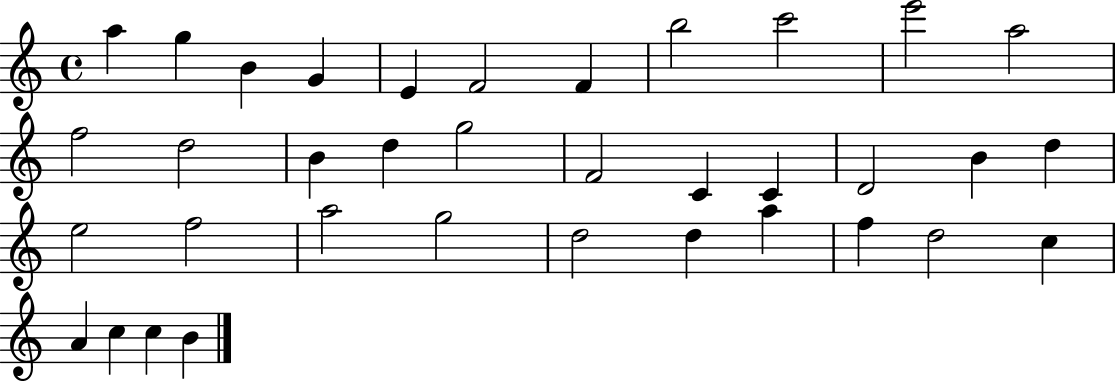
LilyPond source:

{
  \clef treble
  \time 4/4
  \defaultTimeSignature
  \key c \major
  a''4 g''4 b'4 g'4 | e'4 f'2 f'4 | b''2 c'''2 | e'''2 a''2 | \break f''2 d''2 | b'4 d''4 g''2 | f'2 c'4 c'4 | d'2 b'4 d''4 | \break e''2 f''2 | a''2 g''2 | d''2 d''4 a''4 | f''4 d''2 c''4 | \break a'4 c''4 c''4 b'4 | \bar "|."
}